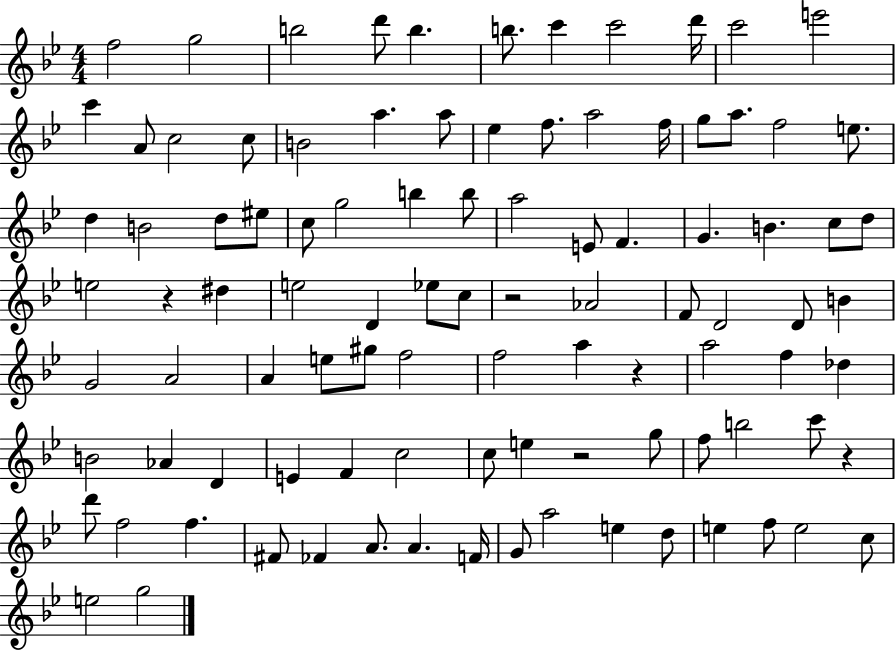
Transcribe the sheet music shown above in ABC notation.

X:1
T:
M:4/4
L:1/8
K:Bb
f4 g4 | =b4 d' =b3 | =b3/2 c'2 c'4 d'/2 | c'4 =e'4 |
c'2 A c4 c | =B4 a3 a | e2 f3/2 a4 f/2 | g a3/2 f4 =e3/2 |
d2 =B4 d ^e | c g4 =b2 =b | a4 =E F3 | G3 =B3 c d |
=e4 z2 ^d2 | =e4 D2 _e c | z4 _A4 | F D4 D =B2 |
G4 A4 | A2 =e ^g f4 | f4 a2 z2 | a4 f2 _d2 |
=B4 _A2 D2 | =E2 F2 c4 | c =e2 z4 g | f =b4 c' z2 |
d' f4 f3 | ^F _F2 A3/2 A3 =F/2 | G a4 =e2 d | =e2 f =e4 c |
=e4 g4 |]